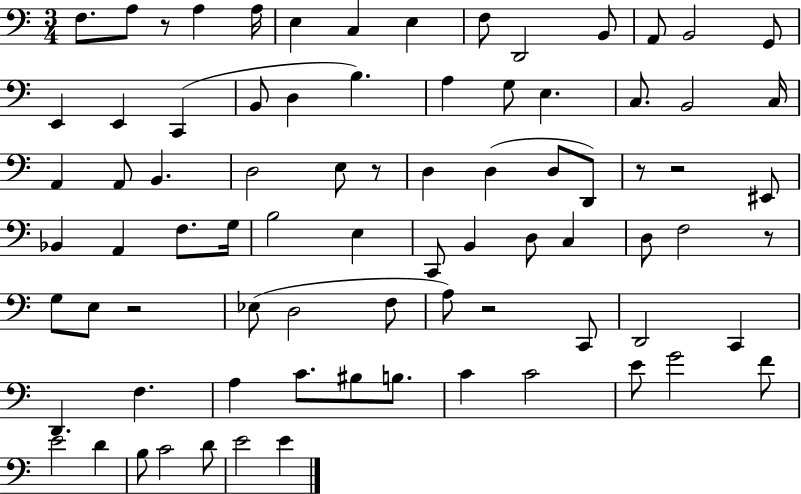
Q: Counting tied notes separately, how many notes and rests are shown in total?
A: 81